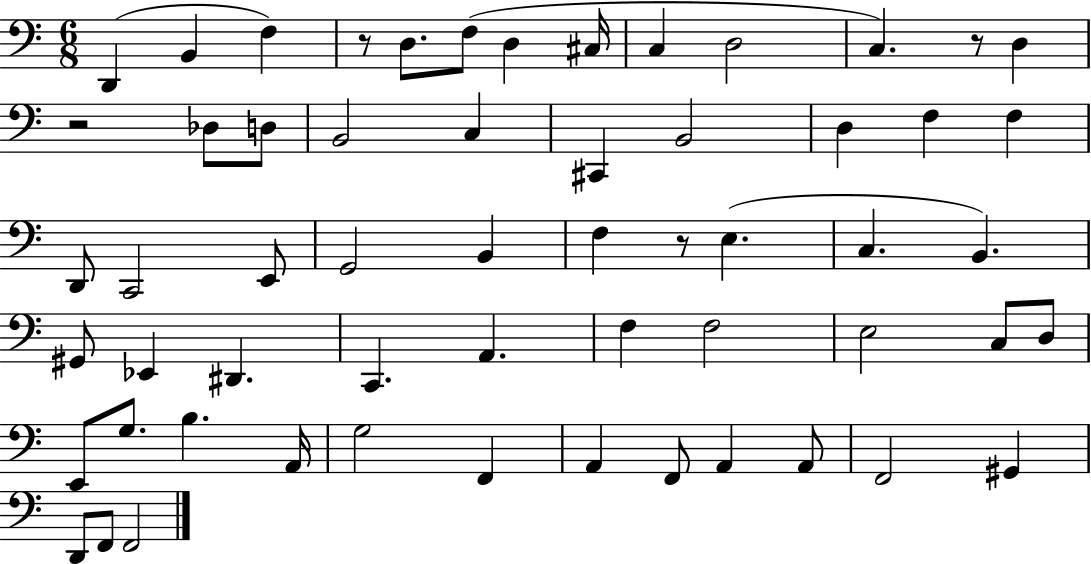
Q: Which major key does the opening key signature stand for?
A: C major